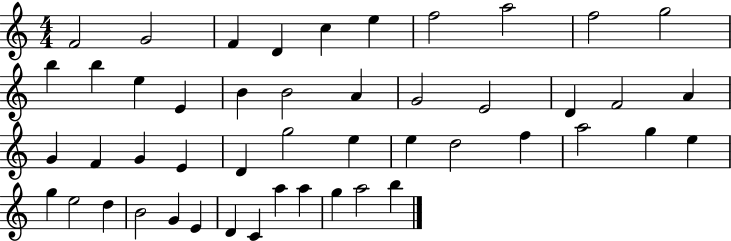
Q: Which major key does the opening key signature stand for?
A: C major